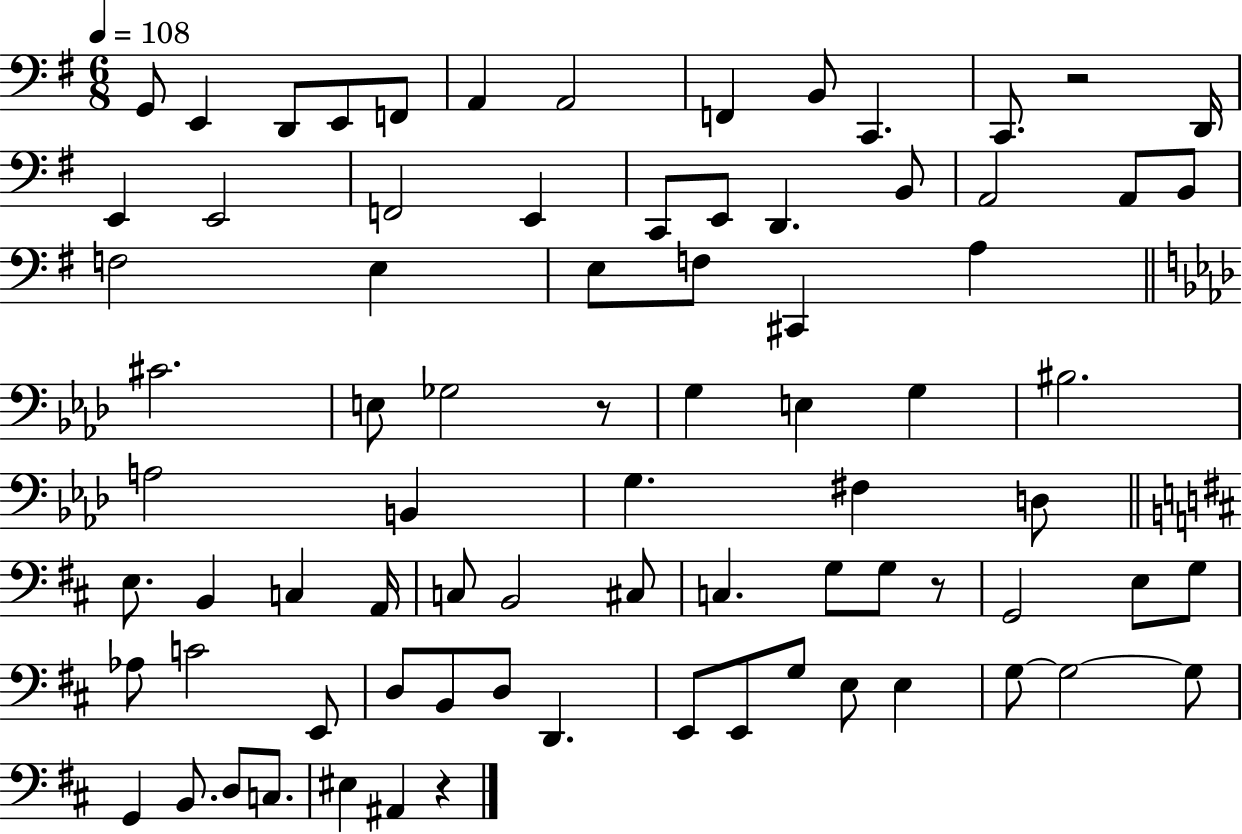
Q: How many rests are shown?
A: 4